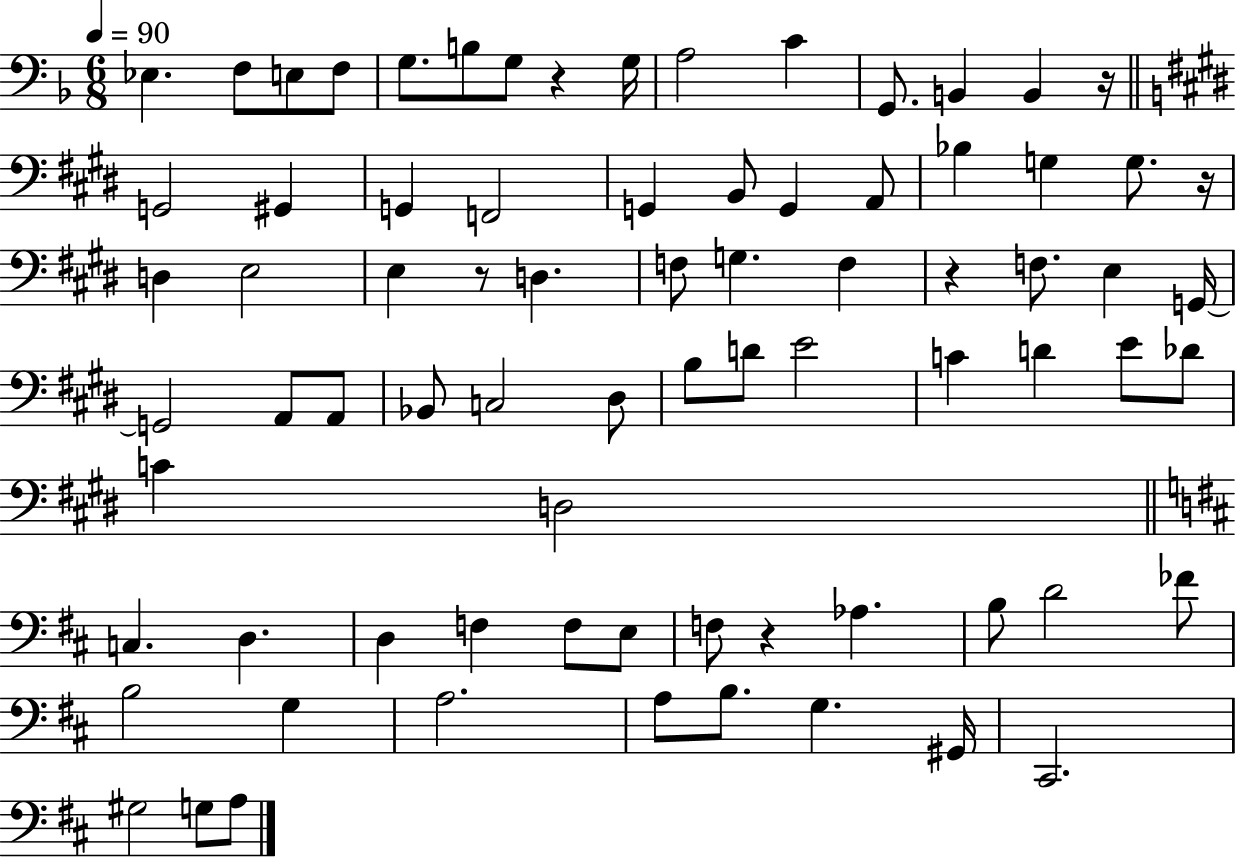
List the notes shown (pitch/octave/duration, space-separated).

Eb3/q. F3/e E3/e F3/e G3/e. B3/e G3/e R/q G3/s A3/h C4/q G2/e. B2/q B2/q R/s G2/h G#2/q G2/q F2/h G2/q B2/e G2/q A2/e Bb3/q G3/q G3/e. R/s D3/q E3/h E3/q R/e D3/q. F3/e G3/q. F3/q R/q F3/e. E3/q G2/s G2/h A2/e A2/e Bb2/e C3/h D#3/e B3/e D4/e E4/h C4/q D4/q E4/e Db4/e C4/q D3/h C3/q. D3/q. D3/q F3/q F3/e E3/e F3/e R/q Ab3/q. B3/e D4/h Fb4/e B3/h G3/q A3/h. A3/e B3/e. G3/q. G#2/s C#2/h. G#3/h G3/e A3/e